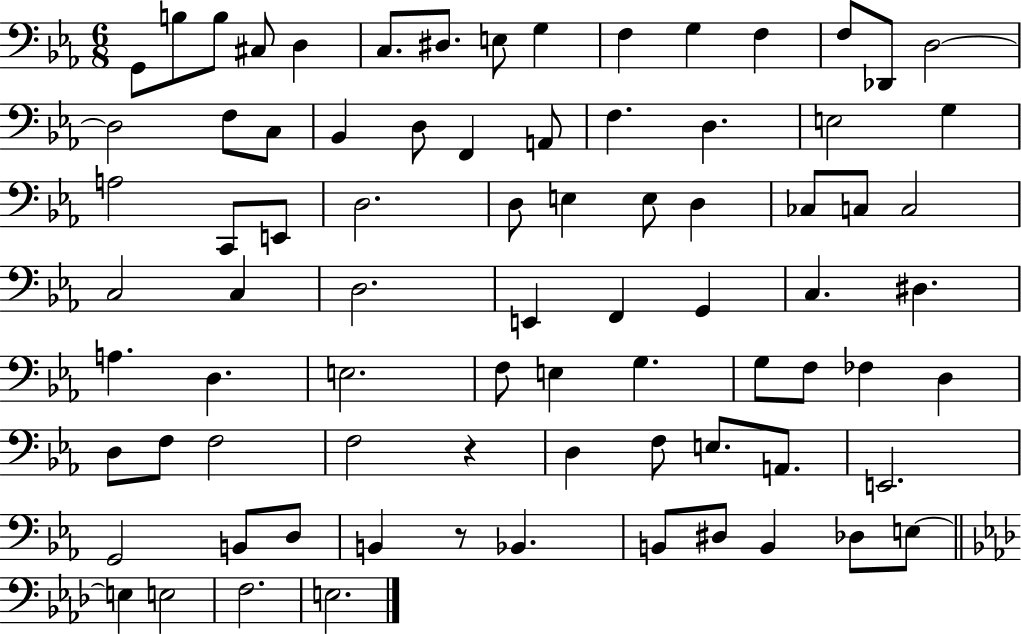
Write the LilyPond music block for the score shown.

{
  \clef bass
  \numericTimeSignature
  \time 6/8
  \key ees \major
  g,8 b8 b8 cis8 d4 | c8. dis8. e8 g4 | f4 g4 f4 | f8 des,8 d2~ | \break d2 f8 c8 | bes,4 d8 f,4 a,8 | f4. d4. | e2 g4 | \break a2 c,8 e,8 | d2. | d8 e4 e8 d4 | ces8 c8 c2 | \break c2 c4 | d2. | e,4 f,4 g,4 | c4. dis4. | \break a4. d4. | e2. | f8 e4 g4. | g8 f8 fes4 d4 | \break d8 f8 f2 | f2 r4 | d4 f8 e8. a,8. | e,2. | \break g,2 b,8 d8 | b,4 r8 bes,4. | b,8 dis8 b,4 des8 e8~ | \bar "||" \break \key aes \major e4 e2 | f2. | e2. | \bar "|."
}